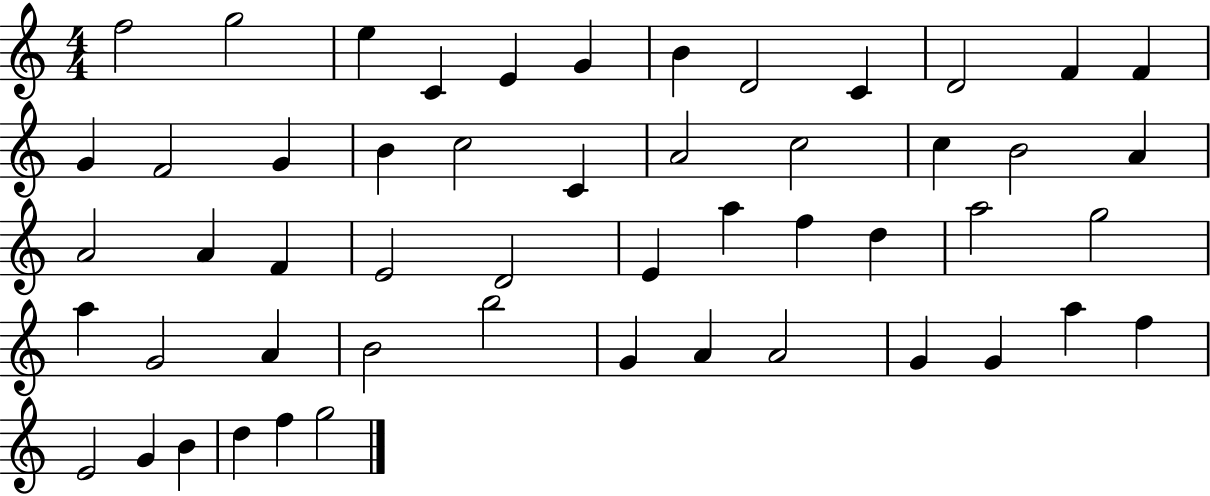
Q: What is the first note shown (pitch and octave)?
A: F5